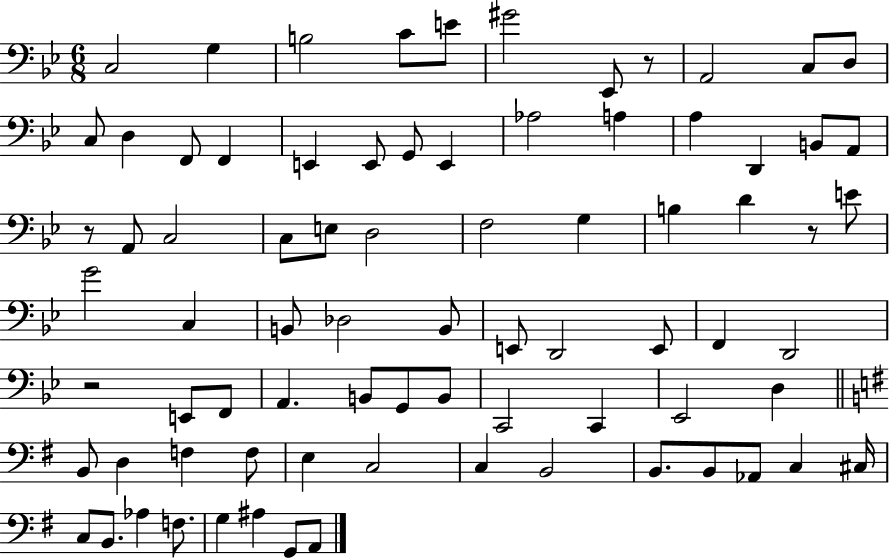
C3/h G3/q B3/h C4/e E4/e G#4/h Eb2/e R/e A2/h C3/e D3/e C3/e D3/q F2/e F2/q E2/q E2/e G2/e E2/q Ab3/h A3/q A3/q D2/q B2/e A2/e R/e A2/e C3/h C3/e E3/e D3/h F3/h G3/q B3/q D4/q R/e E4/e G4/h C3/q B2/e Db3/h B2/e E2/e D2/h E2/e F2/q D2/h R/h E2/e F2/e A2/q. B2/e G2/e B2/e C2/h C2/q Eb2/h D3/q B2/e D3/q F3/q F3/e E3/q C3/h C3/q B2/h B2/e. B2/e Ab2/e C3/q C#3/s C3/e B2/e. Ab3/q F3/e. G3/q A#3/q G2/e A2/e